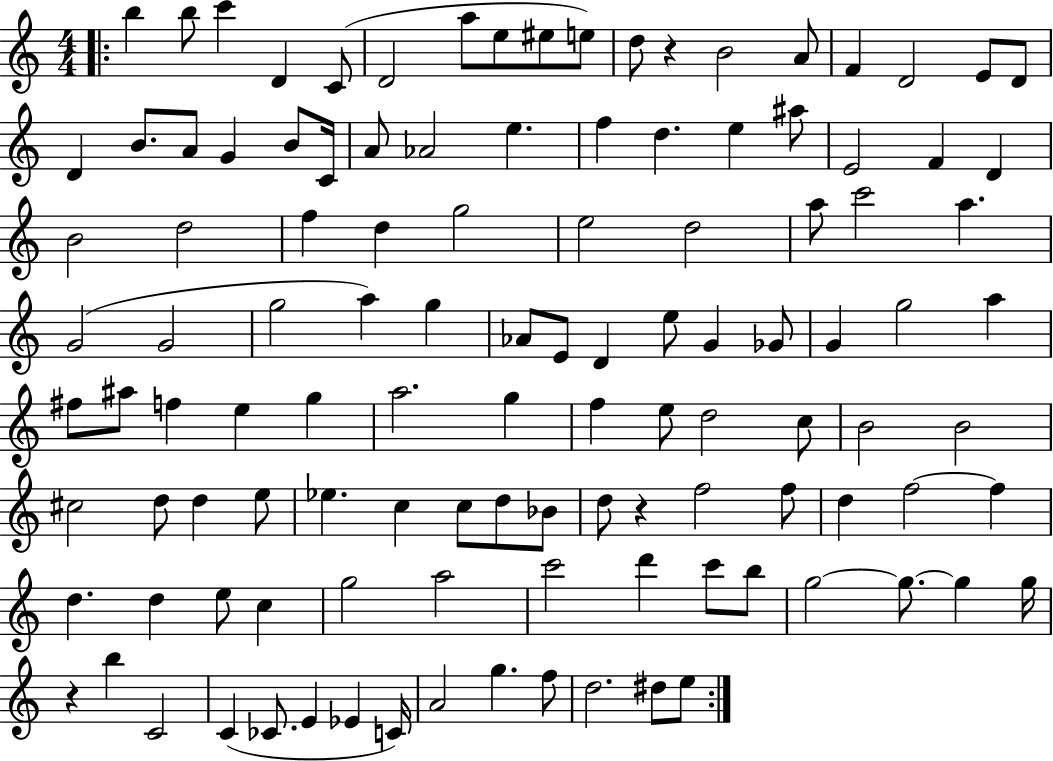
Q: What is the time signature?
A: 4/4